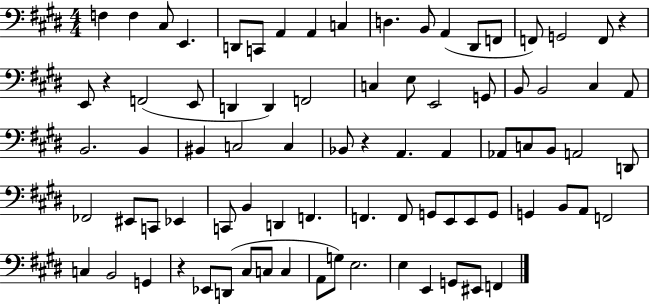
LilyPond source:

{
  \clef bass
  \numericTimeSignature
  \time 4/4
  \key e \major
  f4 f4 cis8 e,4. | d,8 c,8 a,4 a,4 c4 | d4. b,8 a,4( dis,8 f,8 | f,8) g,2 f,8 r4 | \break e,8 r4 f,2( e,8 | d,4 d,4) f,2 | c4 e8 e,2 g,8 | b,8 b,2 cis4 a,8 | \break b,2. b,4 | bis,4 c2 c4 | bes,8 r4 a,4. a,4 | aes,8 c8 b,8 a,2 d,8 | \break fes,2 eis,8 c,8 ees,4 | c,8 b,4 d,4 f,4. | f,4. f,8 g,8 e,8 e,8 g,8 | g,4 b,8 a,8 f,2 | \break c4 b,2 g,4 | r4 ees,8 d,8( cis8 c8 c4 | a,8 g8) e2. | e4 e,4 g,8 eis,8 f,4 | \break \bar "|."
}